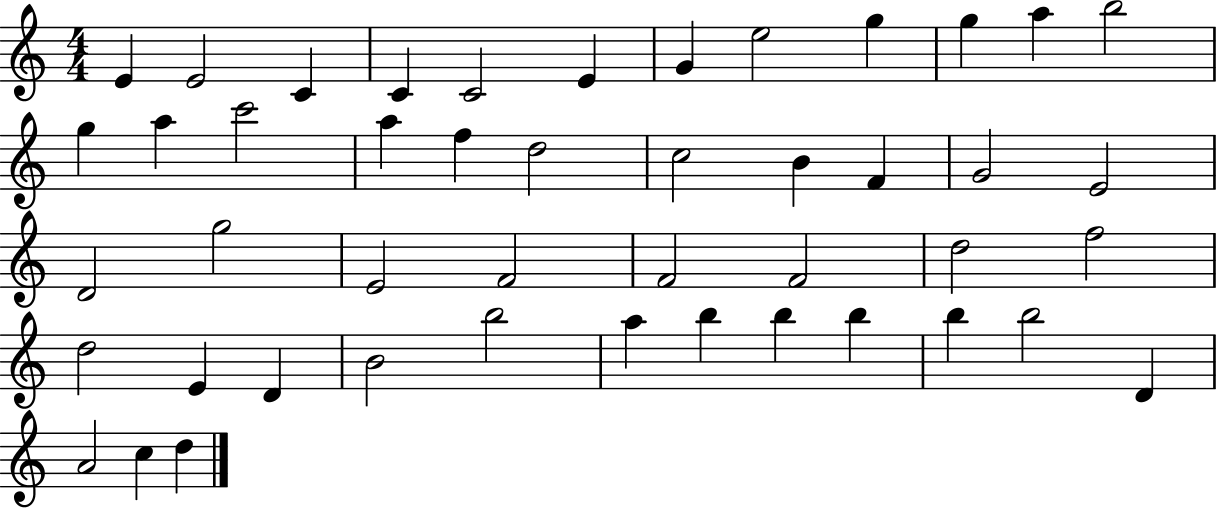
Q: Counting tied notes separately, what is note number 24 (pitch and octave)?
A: D4